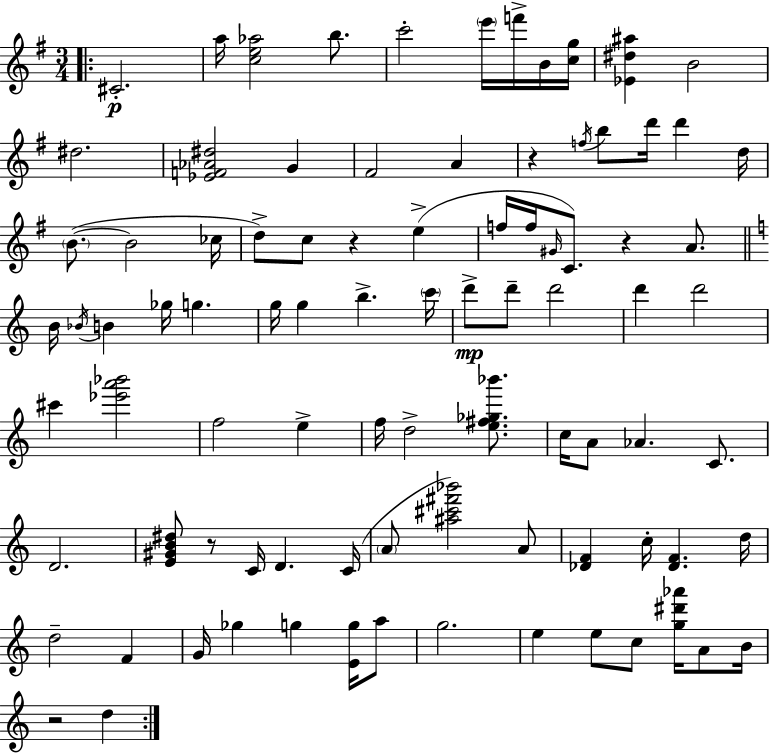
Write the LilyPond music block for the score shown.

{
  \clef treble
  \numericTimeSignature
  \time 3/4
  \key e \minor
  \repeat volta 2 { \bar ".|:" cis'2.-.\p | a''16 <c'' e'' aes''>2 b''8. | c'''2-. \parenthesize e'''16 f'''16-> b'16 <c'' g''>16 | <ees' dis'' ais''>4 b'2 | \break dis''2. | <ees' f' aes' dis''>2 g'4 | fis'2 a'4 | r4 \acciaccatura { f''16 } b''8 d'''16 d'''4 d''16 | \break \parenthesize b'8.~( b'2 ces''16 | d''8->) c''8 r4 e''4->( | f''16 f''16 \grace { gis'16 } c'8.) r4 a'8. | \bar "||" \break \key c \major b'16 \acciaccatura { bes'16 } b'4 ges''16 g''4. | g''16 g''4 b''4.-> \parenthesize c'''16 | d'''8->\mp d'''8-- d'''2 | d'''4 d'''2 | \break cis'''4 <ees''' a''' bes'''>2 | f''2 e''4-> | f''16 d''2-> <e'' fis'' ges'' bes'''>8. | c''16 a'8 aes'4. c'8. | \break d'2. | <e' gis' b' dis''>8 r8 c'16 d'4. c'16( | \parenthesize a'8 <ais'' cis''' fis''' bes'''>2) a'8 | <des' f'>4 c''16-. <des' f'>4. d''16 | \break d''2-- f'4 | g'16 ges''4 g''4 <e' g''>16 a''8 | g''2. | e''4 e''8 c''8 <g'' dis''' aes'''>16 a'8 b'16 | \break r2 d''4 | }
}